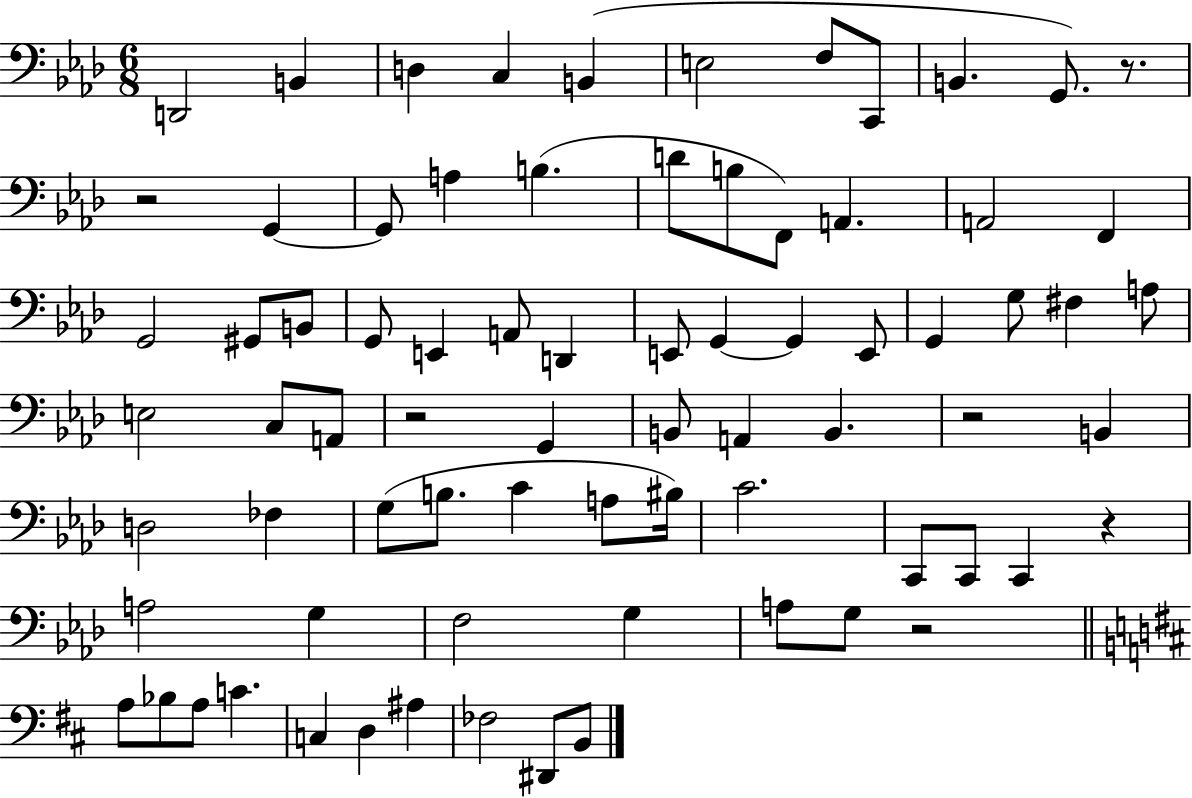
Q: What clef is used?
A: bass